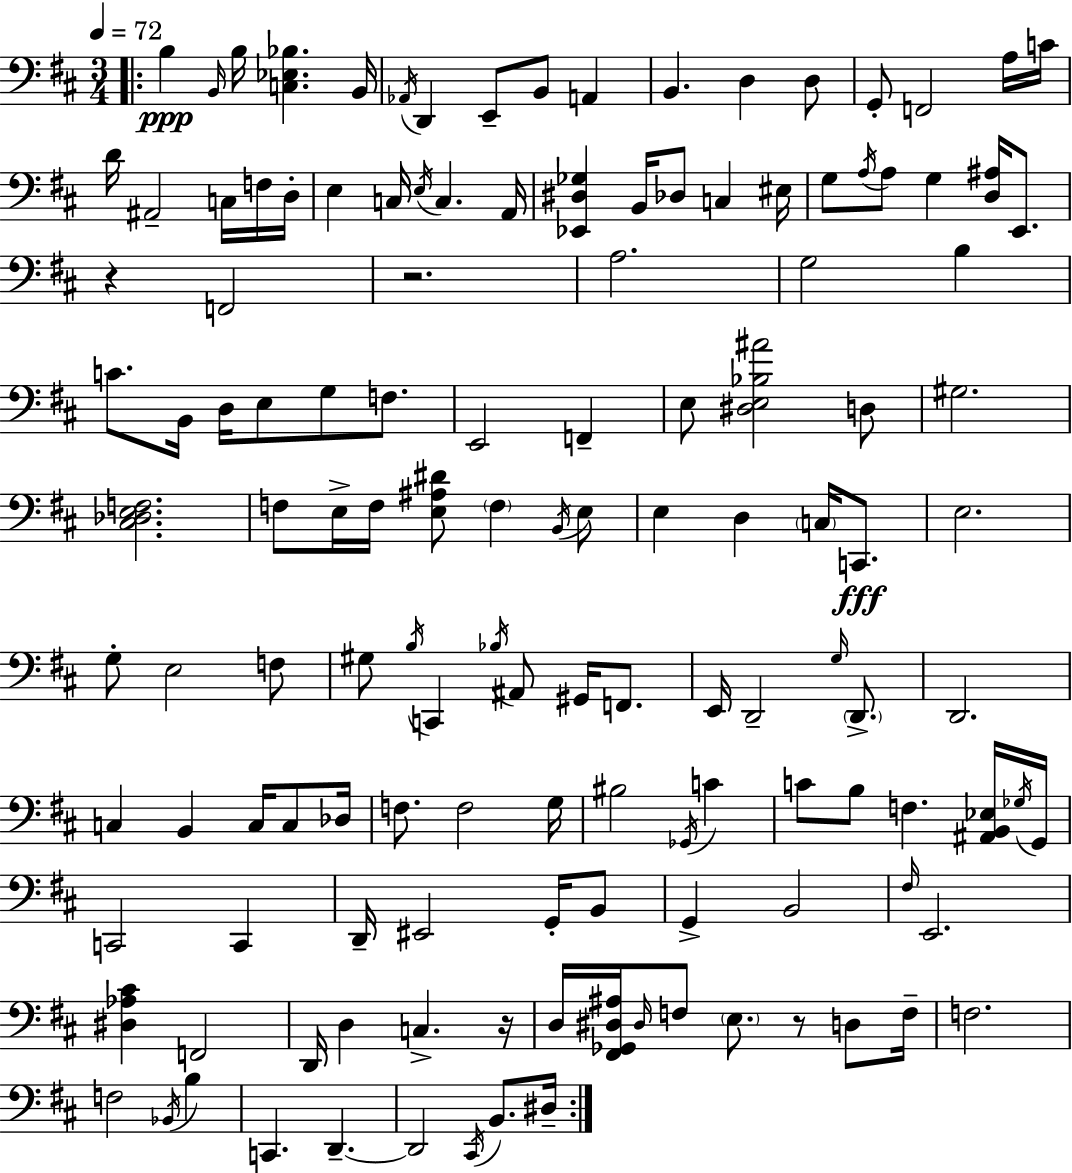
{
  \clef bass
  \numericTimeSignature
  \time 3/4
  \key d \major
  \tempo 4 = 72
  \repeat volta 2 { \bar ".|:" b4\ppp \grace { b,16 } b16 <c ees bes>4. b,16 | \acciaccatura { aes,16 } d,4 e,8-- b,8 a,4 | b,4. d4 d8 | g,8-. f,2 a16 c'16 | \break d'16 ais,2-- c16 f16 d16-. | e4 c16 \acciaccatura { e16 } c4. a,16 | <ees, dis ges>4 b,16 des8 c4 eis16 | g8 \acciaccatura { a16 } a8 g4 <d ais>16 e,8. | \break r4 f,2 | r2. | a2. | g2 b4 | \break c'8. b,16 d16 e8 g8 f8. | e,2 f,4-- | e8 <dis e bes ais'>2 d8 | gis2. | \break <cis des e f>2. | f8 e16-> f16 <e ais dis'>8 \parenthesize f4 \acciaccatura { b,16 } e8 | e4 d4 \parenthesize c16 c,8.\fff | e2. | \break g8-. e2 f8 | gis8 \acciaccatura { b16 } c,4 \acciaccatura { bes16 } ais,8 gis,16 f,8. | e,16 d,2-- \grace { g16 } \parenthesize d,8.-> | d,2. | \break c4 b,4 c16 c8 des16 | f8. f2 g16 | bis2 \acciaccatura { ges,16 } c'4 | c'8 b8 f4. <ais, b, ees>16 \acciaccatura { ges16 } g,16 | \break c,2 c,4 | d,16-- eis,2 g,16-. b,8 | g,4-> b,2 | \grace { fis16 } e,2. | \break <dis aes cis'>4 f,2 | d,16 d4 c4.-> r16 | d16 <fis, ges, dis ais>16 \grace { dis16 } f8 \parenthesize e8. r8 d8 f16-- | f2. | \break f2 \acciaccatura { bes,16 } b4 | c,4. d,4.--~ | d,2 \acciaccatura { cis,16 } b,8. dis16-- | }
}